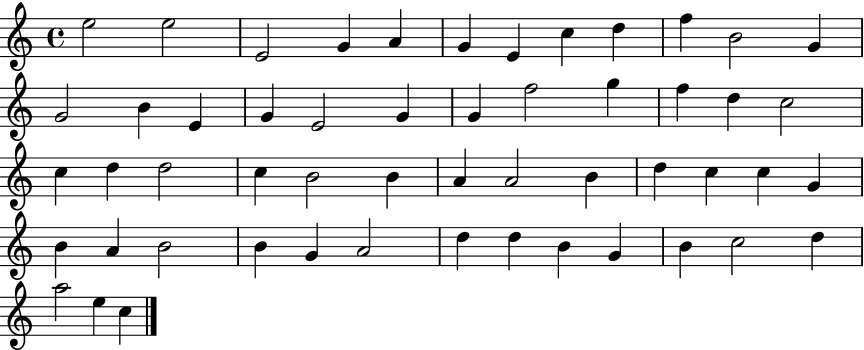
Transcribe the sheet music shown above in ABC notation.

X:1
T:
M:C
L:1/8
K:C
e4 e4 | E4 G2 A2 | G2 E2 c2 d2 | f2 B4 G2 |
G4 B2 E2 | G2 E4 G2 | G2 f4 g2 | f2 d2 c4 |
c2 d2 d4 | c2 B4 B2 | A2 A4 B2 | d2 c2 c2 G2 |
B2 A2 B4 | B2 G2 A4 | d2 d2 B2 G2 | B2 c4 d2 |
a4 e2 c2 |]